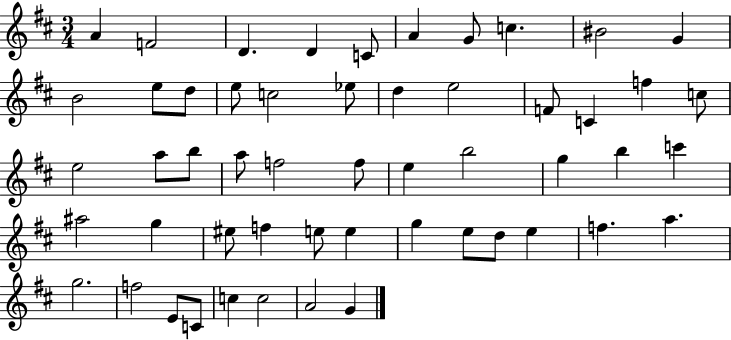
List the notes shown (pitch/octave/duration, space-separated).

A4/q F4/h D4/q. D4/q C4/e A4/q G4/e C5/q. B#4/h G4/q B4/h E5/e D5/e E5/e C5/h Eb5/e D5/q E5/h F4/e C4/q F5/q C5/e E5/h A5/e B5/e A5/e F5/h F5/e E5/q B5/h G5/q B5/q C6/q A#5/h G5/q E#5/e F5/q E5/e E5/q G5/q E5/e D5/e E5/q F5/q. A5/q. G5/h. F5/h E4/e C4/e C5/q C5/h A4/h G4/q